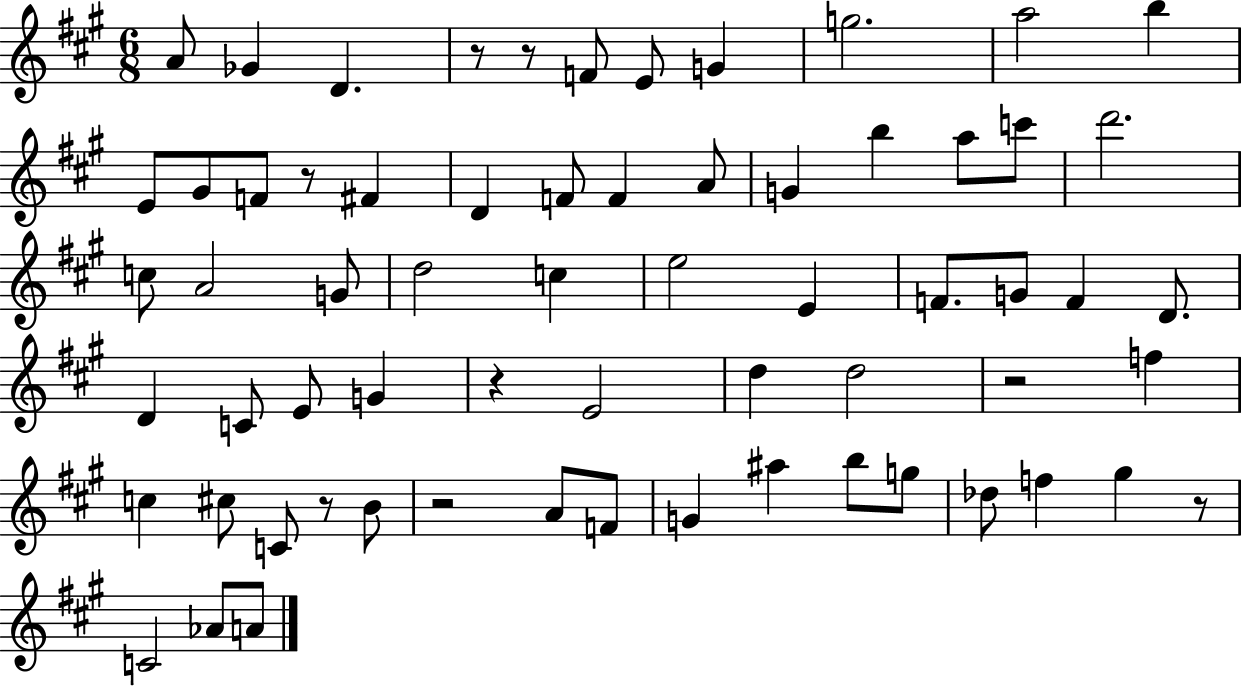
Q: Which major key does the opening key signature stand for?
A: A major